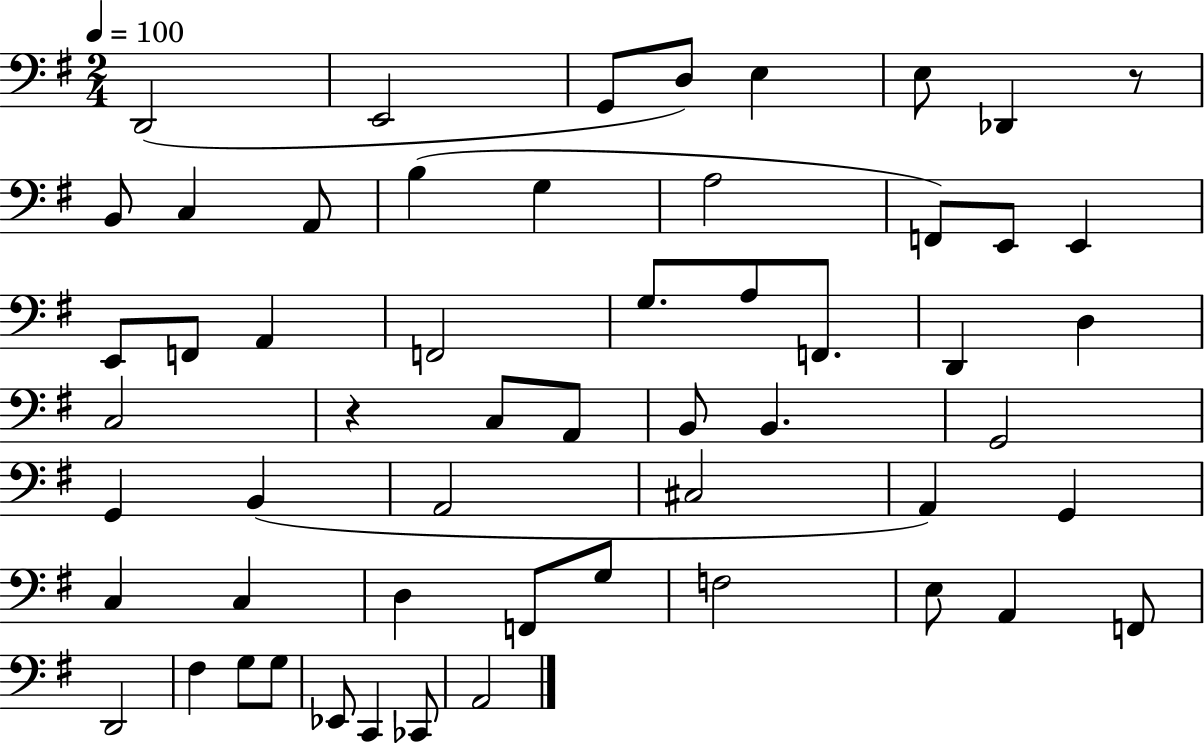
{
  \clef bass
  \numericTimeSignature
  \time 2/4
  \key g \major
  \tempo 4 = 100
  d,2( | e,2 | g,8 d8) e4 | e8 des,4 r8 | \break b,8 c4 a,8 | b4( g4 | a2 | f,8) e,8 e,4 | \break e,8 f,8 a,4 | f,2 | g8. a8 f,8. | d,4 d4 | \break c2 | r4 c8 a,8 | b,8 b,4. | g,2 | \break g,4 b,4( | a,2 | cis2 | a,4) g,4 | \break c4 c4 | d4 f,8 g8 | f2 | e8 a,4 f,8 | \break d,2 | fis4 g8 g8 | ees,8 c,4 ces,8 | a,2 | \break \bar "|."
}